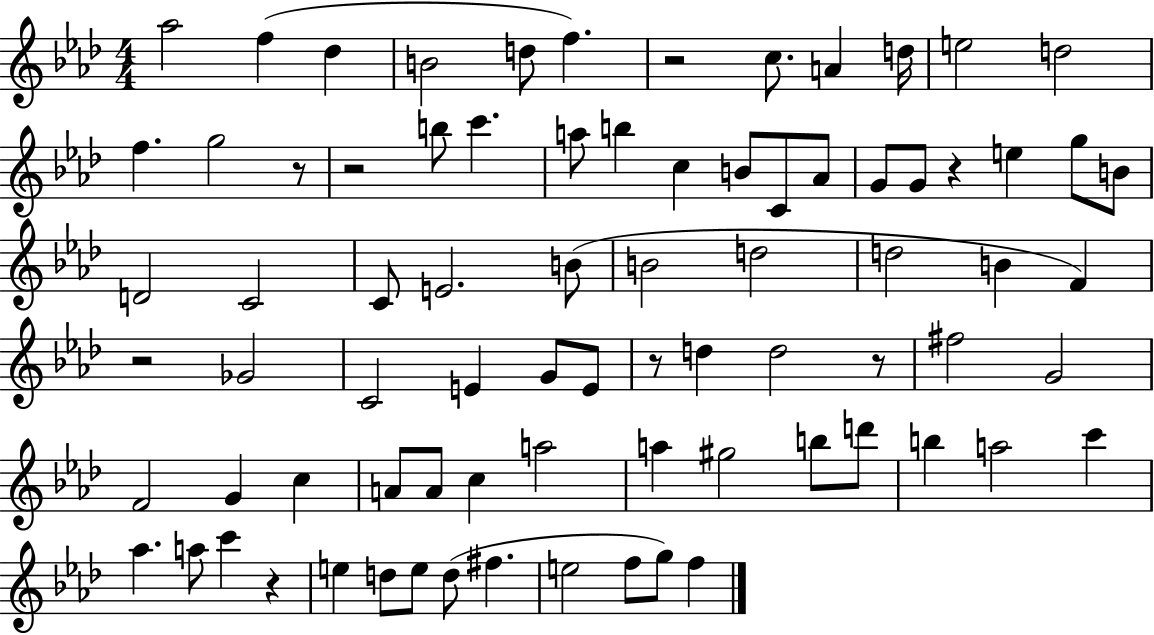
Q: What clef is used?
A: treble